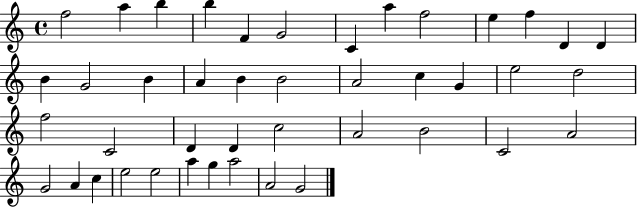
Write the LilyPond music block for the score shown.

{
  \clef treble
  \time 4/4
  \defaultTimeSignature
  \key c \major
  f''2 a''4 b''4 | b''4 f'4 g'2 | c'4 a''4 f''2 | e''4 f''4 d'4 d'4 | \break b'4 g'2 b'4 | a'4 b'4 b'2 | a'2 c''4 g'4 | e''2 d''2 | \break f''2 c'2 | d'4 d'4 c''2 | a'2 b'2 | c'2 a'2 | \break g'2 a'4 c''4 | e''2 e''2 | a''4 g''4 a''2 | a'2 g'2 | \break \bar "|."
}